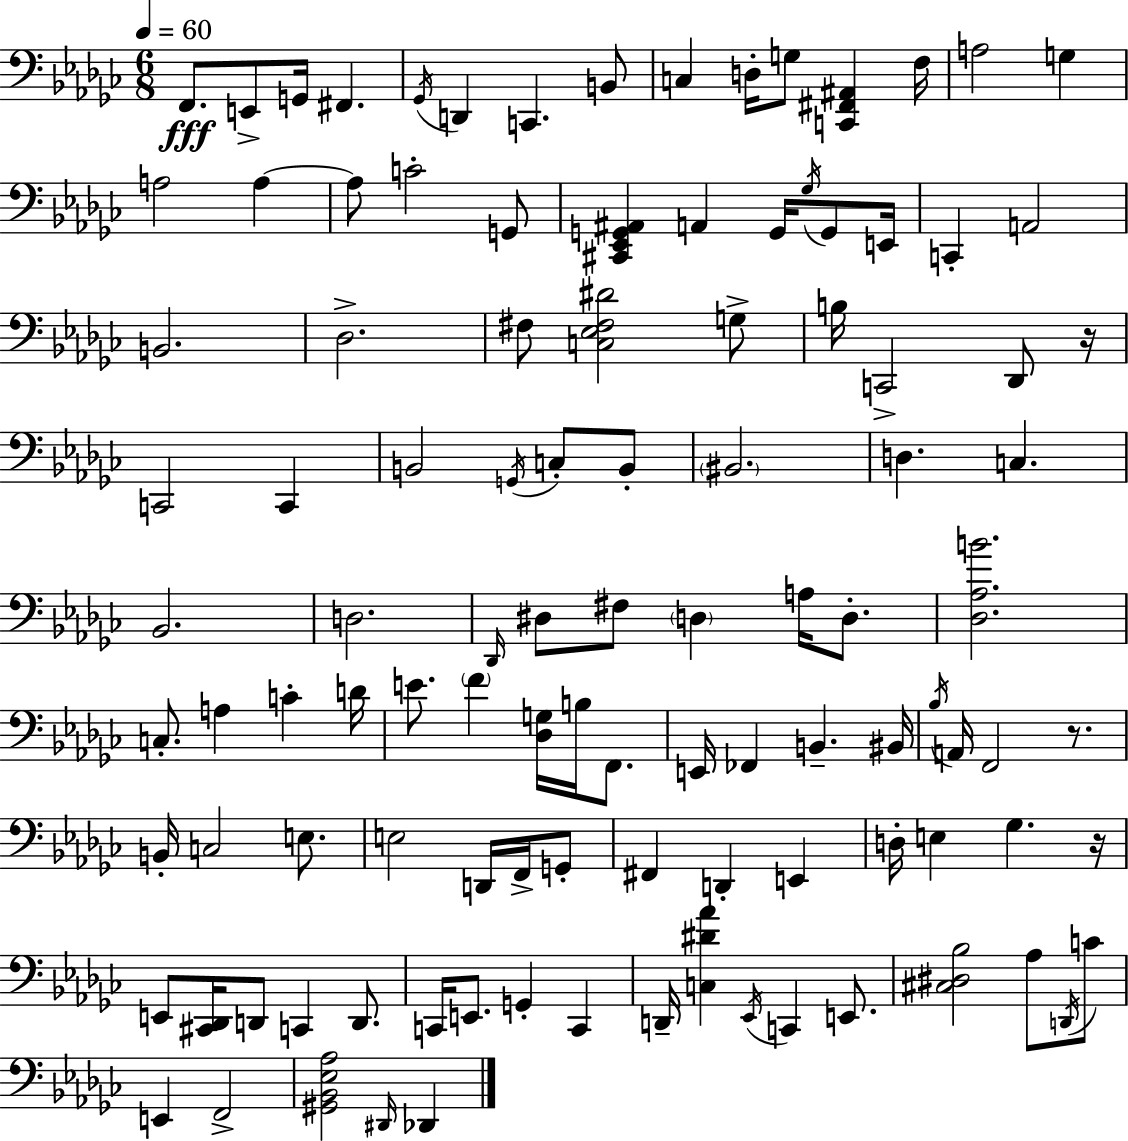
X:1
T:
M:6/8
L:1/8
Q:1/4=60
K:Ebm clef=bass
!fff!F,,3/2 !accent!=E,, =G,,/2 ^F,,3 | {/G,,/2} =D,,2 =C,,3 =B,, | =C,2 .=D,/2 =G, [=C,,^F,,^A,,]2 =F,/2 | =A,4 =G,2 |
=A,4 =A,2- | =A, .=C4 =G,, | [^C,,E,,=G,,^A,,]2 =A,,2 =G,,/2 {/_G,/2} =G,, =E,,/2 | .=C,,2 =A,,4 |
=B,,6 | !accent!D,6 | ^F, [=C,E,^F,^D]4 !accent!=G, | =B,/2 !accent!=C,,4 D,, z/2 |
=C,,4 =C,,2 | =B,,4 {/=G,,/2} .=C, .=B,, | ^B,,6 | =D,3 =C,3 |
B,,6 | =D,6 | {D,,/2} ^D, ^F, =D,2 =A,/2 .=D,3/2 | [D,A,=B]6 |
.=C,3/2 =A,2 .=C2 =D/2 | =E3/2 F2 [D,=G,]/2 =B,/2 F,,3/2 | =E,,/2 _F,,2 !tenuto!=B,,3 ^B,,/2 | {/B,/2} =A,,/2 F,,4 z3/2 |
.=B,,/2 =C,4 =E,3/2 | =E,4 =D,,/2 !accent!F,,/2 .=G,, | ^F,,2 .=D,,2 =E,,2 | .=D,/2 =E,2 G,3 z/2 |
=E,, [^C,,D,,]/2 =D,, =C,,2 =D,,3/2 | =C,,/2 =E,,3/2 .=G,,2 =C,,2 | !tenuto!=D,,/2 [=C,^DA]2 {/E,,/2} =C,,2 =E,,3/2 | [^C,^D,B,]4 A, {/=D,,/2} =C |
=E,,2 !accent!F,,4 | [^G,,B,,E,A,]4 {^D,,/2} _D,,2 |]